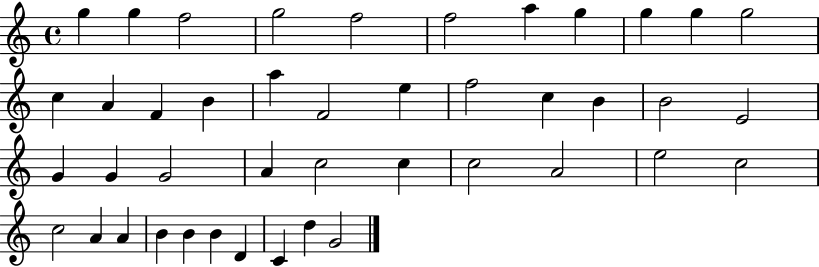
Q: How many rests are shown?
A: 0